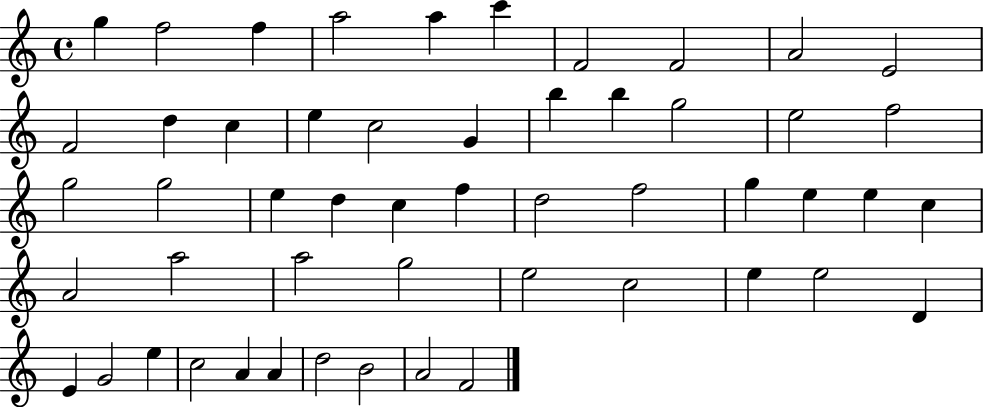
{
  \clef treble
  \time 4/4
  \defaultTimeSignature
  \key c \major
  g''4 f''2 f''4 | a''2 a''4 c'''4 | f'2 f'2 | a'2 e'2 | \break f'2 d''4 c''4 | e''4 c''2 g'4 | b''4 b''4 g''2 | e''2 f''2 | \break g''2 g''2 | e''4 d''4 c''4 f''4 | d''2 f''2 | g''4 e''4 e''4 c''4 | \break a'2 a''2 | a''2 g''2 | e''2 c''2 | e''4 e''2 d'4 | \break e'4 g'2 e''4 | c''2 a'4 a'4 | d''2 b'2 | a'2 f'2 | \break \bar "|."
}